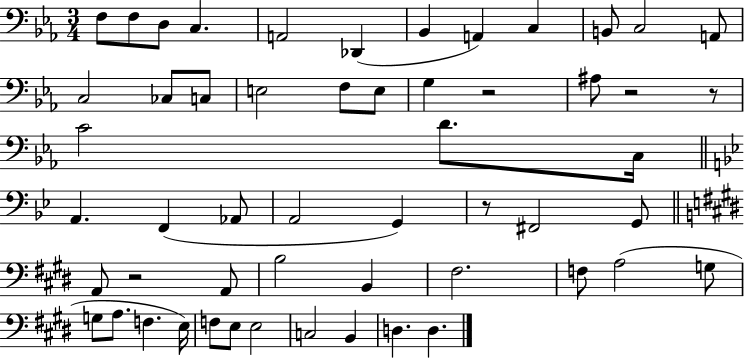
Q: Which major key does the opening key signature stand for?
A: Eb major